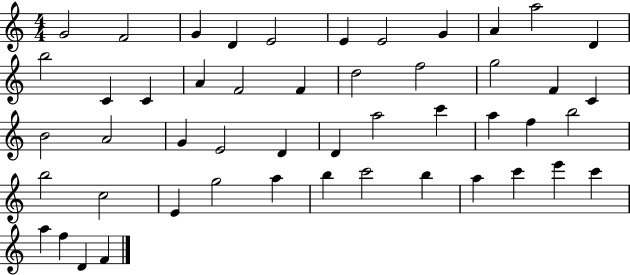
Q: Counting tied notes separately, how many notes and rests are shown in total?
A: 49